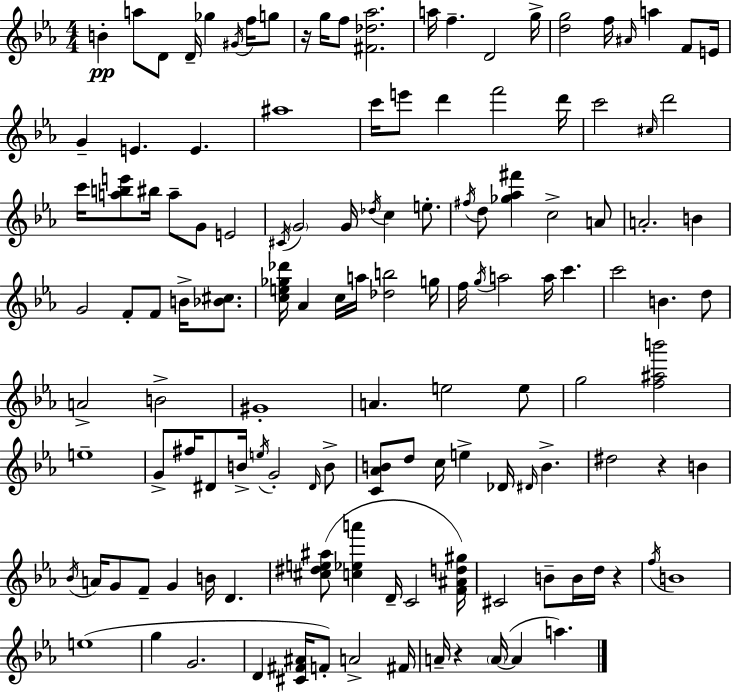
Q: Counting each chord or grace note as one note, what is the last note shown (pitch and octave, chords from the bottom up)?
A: A5